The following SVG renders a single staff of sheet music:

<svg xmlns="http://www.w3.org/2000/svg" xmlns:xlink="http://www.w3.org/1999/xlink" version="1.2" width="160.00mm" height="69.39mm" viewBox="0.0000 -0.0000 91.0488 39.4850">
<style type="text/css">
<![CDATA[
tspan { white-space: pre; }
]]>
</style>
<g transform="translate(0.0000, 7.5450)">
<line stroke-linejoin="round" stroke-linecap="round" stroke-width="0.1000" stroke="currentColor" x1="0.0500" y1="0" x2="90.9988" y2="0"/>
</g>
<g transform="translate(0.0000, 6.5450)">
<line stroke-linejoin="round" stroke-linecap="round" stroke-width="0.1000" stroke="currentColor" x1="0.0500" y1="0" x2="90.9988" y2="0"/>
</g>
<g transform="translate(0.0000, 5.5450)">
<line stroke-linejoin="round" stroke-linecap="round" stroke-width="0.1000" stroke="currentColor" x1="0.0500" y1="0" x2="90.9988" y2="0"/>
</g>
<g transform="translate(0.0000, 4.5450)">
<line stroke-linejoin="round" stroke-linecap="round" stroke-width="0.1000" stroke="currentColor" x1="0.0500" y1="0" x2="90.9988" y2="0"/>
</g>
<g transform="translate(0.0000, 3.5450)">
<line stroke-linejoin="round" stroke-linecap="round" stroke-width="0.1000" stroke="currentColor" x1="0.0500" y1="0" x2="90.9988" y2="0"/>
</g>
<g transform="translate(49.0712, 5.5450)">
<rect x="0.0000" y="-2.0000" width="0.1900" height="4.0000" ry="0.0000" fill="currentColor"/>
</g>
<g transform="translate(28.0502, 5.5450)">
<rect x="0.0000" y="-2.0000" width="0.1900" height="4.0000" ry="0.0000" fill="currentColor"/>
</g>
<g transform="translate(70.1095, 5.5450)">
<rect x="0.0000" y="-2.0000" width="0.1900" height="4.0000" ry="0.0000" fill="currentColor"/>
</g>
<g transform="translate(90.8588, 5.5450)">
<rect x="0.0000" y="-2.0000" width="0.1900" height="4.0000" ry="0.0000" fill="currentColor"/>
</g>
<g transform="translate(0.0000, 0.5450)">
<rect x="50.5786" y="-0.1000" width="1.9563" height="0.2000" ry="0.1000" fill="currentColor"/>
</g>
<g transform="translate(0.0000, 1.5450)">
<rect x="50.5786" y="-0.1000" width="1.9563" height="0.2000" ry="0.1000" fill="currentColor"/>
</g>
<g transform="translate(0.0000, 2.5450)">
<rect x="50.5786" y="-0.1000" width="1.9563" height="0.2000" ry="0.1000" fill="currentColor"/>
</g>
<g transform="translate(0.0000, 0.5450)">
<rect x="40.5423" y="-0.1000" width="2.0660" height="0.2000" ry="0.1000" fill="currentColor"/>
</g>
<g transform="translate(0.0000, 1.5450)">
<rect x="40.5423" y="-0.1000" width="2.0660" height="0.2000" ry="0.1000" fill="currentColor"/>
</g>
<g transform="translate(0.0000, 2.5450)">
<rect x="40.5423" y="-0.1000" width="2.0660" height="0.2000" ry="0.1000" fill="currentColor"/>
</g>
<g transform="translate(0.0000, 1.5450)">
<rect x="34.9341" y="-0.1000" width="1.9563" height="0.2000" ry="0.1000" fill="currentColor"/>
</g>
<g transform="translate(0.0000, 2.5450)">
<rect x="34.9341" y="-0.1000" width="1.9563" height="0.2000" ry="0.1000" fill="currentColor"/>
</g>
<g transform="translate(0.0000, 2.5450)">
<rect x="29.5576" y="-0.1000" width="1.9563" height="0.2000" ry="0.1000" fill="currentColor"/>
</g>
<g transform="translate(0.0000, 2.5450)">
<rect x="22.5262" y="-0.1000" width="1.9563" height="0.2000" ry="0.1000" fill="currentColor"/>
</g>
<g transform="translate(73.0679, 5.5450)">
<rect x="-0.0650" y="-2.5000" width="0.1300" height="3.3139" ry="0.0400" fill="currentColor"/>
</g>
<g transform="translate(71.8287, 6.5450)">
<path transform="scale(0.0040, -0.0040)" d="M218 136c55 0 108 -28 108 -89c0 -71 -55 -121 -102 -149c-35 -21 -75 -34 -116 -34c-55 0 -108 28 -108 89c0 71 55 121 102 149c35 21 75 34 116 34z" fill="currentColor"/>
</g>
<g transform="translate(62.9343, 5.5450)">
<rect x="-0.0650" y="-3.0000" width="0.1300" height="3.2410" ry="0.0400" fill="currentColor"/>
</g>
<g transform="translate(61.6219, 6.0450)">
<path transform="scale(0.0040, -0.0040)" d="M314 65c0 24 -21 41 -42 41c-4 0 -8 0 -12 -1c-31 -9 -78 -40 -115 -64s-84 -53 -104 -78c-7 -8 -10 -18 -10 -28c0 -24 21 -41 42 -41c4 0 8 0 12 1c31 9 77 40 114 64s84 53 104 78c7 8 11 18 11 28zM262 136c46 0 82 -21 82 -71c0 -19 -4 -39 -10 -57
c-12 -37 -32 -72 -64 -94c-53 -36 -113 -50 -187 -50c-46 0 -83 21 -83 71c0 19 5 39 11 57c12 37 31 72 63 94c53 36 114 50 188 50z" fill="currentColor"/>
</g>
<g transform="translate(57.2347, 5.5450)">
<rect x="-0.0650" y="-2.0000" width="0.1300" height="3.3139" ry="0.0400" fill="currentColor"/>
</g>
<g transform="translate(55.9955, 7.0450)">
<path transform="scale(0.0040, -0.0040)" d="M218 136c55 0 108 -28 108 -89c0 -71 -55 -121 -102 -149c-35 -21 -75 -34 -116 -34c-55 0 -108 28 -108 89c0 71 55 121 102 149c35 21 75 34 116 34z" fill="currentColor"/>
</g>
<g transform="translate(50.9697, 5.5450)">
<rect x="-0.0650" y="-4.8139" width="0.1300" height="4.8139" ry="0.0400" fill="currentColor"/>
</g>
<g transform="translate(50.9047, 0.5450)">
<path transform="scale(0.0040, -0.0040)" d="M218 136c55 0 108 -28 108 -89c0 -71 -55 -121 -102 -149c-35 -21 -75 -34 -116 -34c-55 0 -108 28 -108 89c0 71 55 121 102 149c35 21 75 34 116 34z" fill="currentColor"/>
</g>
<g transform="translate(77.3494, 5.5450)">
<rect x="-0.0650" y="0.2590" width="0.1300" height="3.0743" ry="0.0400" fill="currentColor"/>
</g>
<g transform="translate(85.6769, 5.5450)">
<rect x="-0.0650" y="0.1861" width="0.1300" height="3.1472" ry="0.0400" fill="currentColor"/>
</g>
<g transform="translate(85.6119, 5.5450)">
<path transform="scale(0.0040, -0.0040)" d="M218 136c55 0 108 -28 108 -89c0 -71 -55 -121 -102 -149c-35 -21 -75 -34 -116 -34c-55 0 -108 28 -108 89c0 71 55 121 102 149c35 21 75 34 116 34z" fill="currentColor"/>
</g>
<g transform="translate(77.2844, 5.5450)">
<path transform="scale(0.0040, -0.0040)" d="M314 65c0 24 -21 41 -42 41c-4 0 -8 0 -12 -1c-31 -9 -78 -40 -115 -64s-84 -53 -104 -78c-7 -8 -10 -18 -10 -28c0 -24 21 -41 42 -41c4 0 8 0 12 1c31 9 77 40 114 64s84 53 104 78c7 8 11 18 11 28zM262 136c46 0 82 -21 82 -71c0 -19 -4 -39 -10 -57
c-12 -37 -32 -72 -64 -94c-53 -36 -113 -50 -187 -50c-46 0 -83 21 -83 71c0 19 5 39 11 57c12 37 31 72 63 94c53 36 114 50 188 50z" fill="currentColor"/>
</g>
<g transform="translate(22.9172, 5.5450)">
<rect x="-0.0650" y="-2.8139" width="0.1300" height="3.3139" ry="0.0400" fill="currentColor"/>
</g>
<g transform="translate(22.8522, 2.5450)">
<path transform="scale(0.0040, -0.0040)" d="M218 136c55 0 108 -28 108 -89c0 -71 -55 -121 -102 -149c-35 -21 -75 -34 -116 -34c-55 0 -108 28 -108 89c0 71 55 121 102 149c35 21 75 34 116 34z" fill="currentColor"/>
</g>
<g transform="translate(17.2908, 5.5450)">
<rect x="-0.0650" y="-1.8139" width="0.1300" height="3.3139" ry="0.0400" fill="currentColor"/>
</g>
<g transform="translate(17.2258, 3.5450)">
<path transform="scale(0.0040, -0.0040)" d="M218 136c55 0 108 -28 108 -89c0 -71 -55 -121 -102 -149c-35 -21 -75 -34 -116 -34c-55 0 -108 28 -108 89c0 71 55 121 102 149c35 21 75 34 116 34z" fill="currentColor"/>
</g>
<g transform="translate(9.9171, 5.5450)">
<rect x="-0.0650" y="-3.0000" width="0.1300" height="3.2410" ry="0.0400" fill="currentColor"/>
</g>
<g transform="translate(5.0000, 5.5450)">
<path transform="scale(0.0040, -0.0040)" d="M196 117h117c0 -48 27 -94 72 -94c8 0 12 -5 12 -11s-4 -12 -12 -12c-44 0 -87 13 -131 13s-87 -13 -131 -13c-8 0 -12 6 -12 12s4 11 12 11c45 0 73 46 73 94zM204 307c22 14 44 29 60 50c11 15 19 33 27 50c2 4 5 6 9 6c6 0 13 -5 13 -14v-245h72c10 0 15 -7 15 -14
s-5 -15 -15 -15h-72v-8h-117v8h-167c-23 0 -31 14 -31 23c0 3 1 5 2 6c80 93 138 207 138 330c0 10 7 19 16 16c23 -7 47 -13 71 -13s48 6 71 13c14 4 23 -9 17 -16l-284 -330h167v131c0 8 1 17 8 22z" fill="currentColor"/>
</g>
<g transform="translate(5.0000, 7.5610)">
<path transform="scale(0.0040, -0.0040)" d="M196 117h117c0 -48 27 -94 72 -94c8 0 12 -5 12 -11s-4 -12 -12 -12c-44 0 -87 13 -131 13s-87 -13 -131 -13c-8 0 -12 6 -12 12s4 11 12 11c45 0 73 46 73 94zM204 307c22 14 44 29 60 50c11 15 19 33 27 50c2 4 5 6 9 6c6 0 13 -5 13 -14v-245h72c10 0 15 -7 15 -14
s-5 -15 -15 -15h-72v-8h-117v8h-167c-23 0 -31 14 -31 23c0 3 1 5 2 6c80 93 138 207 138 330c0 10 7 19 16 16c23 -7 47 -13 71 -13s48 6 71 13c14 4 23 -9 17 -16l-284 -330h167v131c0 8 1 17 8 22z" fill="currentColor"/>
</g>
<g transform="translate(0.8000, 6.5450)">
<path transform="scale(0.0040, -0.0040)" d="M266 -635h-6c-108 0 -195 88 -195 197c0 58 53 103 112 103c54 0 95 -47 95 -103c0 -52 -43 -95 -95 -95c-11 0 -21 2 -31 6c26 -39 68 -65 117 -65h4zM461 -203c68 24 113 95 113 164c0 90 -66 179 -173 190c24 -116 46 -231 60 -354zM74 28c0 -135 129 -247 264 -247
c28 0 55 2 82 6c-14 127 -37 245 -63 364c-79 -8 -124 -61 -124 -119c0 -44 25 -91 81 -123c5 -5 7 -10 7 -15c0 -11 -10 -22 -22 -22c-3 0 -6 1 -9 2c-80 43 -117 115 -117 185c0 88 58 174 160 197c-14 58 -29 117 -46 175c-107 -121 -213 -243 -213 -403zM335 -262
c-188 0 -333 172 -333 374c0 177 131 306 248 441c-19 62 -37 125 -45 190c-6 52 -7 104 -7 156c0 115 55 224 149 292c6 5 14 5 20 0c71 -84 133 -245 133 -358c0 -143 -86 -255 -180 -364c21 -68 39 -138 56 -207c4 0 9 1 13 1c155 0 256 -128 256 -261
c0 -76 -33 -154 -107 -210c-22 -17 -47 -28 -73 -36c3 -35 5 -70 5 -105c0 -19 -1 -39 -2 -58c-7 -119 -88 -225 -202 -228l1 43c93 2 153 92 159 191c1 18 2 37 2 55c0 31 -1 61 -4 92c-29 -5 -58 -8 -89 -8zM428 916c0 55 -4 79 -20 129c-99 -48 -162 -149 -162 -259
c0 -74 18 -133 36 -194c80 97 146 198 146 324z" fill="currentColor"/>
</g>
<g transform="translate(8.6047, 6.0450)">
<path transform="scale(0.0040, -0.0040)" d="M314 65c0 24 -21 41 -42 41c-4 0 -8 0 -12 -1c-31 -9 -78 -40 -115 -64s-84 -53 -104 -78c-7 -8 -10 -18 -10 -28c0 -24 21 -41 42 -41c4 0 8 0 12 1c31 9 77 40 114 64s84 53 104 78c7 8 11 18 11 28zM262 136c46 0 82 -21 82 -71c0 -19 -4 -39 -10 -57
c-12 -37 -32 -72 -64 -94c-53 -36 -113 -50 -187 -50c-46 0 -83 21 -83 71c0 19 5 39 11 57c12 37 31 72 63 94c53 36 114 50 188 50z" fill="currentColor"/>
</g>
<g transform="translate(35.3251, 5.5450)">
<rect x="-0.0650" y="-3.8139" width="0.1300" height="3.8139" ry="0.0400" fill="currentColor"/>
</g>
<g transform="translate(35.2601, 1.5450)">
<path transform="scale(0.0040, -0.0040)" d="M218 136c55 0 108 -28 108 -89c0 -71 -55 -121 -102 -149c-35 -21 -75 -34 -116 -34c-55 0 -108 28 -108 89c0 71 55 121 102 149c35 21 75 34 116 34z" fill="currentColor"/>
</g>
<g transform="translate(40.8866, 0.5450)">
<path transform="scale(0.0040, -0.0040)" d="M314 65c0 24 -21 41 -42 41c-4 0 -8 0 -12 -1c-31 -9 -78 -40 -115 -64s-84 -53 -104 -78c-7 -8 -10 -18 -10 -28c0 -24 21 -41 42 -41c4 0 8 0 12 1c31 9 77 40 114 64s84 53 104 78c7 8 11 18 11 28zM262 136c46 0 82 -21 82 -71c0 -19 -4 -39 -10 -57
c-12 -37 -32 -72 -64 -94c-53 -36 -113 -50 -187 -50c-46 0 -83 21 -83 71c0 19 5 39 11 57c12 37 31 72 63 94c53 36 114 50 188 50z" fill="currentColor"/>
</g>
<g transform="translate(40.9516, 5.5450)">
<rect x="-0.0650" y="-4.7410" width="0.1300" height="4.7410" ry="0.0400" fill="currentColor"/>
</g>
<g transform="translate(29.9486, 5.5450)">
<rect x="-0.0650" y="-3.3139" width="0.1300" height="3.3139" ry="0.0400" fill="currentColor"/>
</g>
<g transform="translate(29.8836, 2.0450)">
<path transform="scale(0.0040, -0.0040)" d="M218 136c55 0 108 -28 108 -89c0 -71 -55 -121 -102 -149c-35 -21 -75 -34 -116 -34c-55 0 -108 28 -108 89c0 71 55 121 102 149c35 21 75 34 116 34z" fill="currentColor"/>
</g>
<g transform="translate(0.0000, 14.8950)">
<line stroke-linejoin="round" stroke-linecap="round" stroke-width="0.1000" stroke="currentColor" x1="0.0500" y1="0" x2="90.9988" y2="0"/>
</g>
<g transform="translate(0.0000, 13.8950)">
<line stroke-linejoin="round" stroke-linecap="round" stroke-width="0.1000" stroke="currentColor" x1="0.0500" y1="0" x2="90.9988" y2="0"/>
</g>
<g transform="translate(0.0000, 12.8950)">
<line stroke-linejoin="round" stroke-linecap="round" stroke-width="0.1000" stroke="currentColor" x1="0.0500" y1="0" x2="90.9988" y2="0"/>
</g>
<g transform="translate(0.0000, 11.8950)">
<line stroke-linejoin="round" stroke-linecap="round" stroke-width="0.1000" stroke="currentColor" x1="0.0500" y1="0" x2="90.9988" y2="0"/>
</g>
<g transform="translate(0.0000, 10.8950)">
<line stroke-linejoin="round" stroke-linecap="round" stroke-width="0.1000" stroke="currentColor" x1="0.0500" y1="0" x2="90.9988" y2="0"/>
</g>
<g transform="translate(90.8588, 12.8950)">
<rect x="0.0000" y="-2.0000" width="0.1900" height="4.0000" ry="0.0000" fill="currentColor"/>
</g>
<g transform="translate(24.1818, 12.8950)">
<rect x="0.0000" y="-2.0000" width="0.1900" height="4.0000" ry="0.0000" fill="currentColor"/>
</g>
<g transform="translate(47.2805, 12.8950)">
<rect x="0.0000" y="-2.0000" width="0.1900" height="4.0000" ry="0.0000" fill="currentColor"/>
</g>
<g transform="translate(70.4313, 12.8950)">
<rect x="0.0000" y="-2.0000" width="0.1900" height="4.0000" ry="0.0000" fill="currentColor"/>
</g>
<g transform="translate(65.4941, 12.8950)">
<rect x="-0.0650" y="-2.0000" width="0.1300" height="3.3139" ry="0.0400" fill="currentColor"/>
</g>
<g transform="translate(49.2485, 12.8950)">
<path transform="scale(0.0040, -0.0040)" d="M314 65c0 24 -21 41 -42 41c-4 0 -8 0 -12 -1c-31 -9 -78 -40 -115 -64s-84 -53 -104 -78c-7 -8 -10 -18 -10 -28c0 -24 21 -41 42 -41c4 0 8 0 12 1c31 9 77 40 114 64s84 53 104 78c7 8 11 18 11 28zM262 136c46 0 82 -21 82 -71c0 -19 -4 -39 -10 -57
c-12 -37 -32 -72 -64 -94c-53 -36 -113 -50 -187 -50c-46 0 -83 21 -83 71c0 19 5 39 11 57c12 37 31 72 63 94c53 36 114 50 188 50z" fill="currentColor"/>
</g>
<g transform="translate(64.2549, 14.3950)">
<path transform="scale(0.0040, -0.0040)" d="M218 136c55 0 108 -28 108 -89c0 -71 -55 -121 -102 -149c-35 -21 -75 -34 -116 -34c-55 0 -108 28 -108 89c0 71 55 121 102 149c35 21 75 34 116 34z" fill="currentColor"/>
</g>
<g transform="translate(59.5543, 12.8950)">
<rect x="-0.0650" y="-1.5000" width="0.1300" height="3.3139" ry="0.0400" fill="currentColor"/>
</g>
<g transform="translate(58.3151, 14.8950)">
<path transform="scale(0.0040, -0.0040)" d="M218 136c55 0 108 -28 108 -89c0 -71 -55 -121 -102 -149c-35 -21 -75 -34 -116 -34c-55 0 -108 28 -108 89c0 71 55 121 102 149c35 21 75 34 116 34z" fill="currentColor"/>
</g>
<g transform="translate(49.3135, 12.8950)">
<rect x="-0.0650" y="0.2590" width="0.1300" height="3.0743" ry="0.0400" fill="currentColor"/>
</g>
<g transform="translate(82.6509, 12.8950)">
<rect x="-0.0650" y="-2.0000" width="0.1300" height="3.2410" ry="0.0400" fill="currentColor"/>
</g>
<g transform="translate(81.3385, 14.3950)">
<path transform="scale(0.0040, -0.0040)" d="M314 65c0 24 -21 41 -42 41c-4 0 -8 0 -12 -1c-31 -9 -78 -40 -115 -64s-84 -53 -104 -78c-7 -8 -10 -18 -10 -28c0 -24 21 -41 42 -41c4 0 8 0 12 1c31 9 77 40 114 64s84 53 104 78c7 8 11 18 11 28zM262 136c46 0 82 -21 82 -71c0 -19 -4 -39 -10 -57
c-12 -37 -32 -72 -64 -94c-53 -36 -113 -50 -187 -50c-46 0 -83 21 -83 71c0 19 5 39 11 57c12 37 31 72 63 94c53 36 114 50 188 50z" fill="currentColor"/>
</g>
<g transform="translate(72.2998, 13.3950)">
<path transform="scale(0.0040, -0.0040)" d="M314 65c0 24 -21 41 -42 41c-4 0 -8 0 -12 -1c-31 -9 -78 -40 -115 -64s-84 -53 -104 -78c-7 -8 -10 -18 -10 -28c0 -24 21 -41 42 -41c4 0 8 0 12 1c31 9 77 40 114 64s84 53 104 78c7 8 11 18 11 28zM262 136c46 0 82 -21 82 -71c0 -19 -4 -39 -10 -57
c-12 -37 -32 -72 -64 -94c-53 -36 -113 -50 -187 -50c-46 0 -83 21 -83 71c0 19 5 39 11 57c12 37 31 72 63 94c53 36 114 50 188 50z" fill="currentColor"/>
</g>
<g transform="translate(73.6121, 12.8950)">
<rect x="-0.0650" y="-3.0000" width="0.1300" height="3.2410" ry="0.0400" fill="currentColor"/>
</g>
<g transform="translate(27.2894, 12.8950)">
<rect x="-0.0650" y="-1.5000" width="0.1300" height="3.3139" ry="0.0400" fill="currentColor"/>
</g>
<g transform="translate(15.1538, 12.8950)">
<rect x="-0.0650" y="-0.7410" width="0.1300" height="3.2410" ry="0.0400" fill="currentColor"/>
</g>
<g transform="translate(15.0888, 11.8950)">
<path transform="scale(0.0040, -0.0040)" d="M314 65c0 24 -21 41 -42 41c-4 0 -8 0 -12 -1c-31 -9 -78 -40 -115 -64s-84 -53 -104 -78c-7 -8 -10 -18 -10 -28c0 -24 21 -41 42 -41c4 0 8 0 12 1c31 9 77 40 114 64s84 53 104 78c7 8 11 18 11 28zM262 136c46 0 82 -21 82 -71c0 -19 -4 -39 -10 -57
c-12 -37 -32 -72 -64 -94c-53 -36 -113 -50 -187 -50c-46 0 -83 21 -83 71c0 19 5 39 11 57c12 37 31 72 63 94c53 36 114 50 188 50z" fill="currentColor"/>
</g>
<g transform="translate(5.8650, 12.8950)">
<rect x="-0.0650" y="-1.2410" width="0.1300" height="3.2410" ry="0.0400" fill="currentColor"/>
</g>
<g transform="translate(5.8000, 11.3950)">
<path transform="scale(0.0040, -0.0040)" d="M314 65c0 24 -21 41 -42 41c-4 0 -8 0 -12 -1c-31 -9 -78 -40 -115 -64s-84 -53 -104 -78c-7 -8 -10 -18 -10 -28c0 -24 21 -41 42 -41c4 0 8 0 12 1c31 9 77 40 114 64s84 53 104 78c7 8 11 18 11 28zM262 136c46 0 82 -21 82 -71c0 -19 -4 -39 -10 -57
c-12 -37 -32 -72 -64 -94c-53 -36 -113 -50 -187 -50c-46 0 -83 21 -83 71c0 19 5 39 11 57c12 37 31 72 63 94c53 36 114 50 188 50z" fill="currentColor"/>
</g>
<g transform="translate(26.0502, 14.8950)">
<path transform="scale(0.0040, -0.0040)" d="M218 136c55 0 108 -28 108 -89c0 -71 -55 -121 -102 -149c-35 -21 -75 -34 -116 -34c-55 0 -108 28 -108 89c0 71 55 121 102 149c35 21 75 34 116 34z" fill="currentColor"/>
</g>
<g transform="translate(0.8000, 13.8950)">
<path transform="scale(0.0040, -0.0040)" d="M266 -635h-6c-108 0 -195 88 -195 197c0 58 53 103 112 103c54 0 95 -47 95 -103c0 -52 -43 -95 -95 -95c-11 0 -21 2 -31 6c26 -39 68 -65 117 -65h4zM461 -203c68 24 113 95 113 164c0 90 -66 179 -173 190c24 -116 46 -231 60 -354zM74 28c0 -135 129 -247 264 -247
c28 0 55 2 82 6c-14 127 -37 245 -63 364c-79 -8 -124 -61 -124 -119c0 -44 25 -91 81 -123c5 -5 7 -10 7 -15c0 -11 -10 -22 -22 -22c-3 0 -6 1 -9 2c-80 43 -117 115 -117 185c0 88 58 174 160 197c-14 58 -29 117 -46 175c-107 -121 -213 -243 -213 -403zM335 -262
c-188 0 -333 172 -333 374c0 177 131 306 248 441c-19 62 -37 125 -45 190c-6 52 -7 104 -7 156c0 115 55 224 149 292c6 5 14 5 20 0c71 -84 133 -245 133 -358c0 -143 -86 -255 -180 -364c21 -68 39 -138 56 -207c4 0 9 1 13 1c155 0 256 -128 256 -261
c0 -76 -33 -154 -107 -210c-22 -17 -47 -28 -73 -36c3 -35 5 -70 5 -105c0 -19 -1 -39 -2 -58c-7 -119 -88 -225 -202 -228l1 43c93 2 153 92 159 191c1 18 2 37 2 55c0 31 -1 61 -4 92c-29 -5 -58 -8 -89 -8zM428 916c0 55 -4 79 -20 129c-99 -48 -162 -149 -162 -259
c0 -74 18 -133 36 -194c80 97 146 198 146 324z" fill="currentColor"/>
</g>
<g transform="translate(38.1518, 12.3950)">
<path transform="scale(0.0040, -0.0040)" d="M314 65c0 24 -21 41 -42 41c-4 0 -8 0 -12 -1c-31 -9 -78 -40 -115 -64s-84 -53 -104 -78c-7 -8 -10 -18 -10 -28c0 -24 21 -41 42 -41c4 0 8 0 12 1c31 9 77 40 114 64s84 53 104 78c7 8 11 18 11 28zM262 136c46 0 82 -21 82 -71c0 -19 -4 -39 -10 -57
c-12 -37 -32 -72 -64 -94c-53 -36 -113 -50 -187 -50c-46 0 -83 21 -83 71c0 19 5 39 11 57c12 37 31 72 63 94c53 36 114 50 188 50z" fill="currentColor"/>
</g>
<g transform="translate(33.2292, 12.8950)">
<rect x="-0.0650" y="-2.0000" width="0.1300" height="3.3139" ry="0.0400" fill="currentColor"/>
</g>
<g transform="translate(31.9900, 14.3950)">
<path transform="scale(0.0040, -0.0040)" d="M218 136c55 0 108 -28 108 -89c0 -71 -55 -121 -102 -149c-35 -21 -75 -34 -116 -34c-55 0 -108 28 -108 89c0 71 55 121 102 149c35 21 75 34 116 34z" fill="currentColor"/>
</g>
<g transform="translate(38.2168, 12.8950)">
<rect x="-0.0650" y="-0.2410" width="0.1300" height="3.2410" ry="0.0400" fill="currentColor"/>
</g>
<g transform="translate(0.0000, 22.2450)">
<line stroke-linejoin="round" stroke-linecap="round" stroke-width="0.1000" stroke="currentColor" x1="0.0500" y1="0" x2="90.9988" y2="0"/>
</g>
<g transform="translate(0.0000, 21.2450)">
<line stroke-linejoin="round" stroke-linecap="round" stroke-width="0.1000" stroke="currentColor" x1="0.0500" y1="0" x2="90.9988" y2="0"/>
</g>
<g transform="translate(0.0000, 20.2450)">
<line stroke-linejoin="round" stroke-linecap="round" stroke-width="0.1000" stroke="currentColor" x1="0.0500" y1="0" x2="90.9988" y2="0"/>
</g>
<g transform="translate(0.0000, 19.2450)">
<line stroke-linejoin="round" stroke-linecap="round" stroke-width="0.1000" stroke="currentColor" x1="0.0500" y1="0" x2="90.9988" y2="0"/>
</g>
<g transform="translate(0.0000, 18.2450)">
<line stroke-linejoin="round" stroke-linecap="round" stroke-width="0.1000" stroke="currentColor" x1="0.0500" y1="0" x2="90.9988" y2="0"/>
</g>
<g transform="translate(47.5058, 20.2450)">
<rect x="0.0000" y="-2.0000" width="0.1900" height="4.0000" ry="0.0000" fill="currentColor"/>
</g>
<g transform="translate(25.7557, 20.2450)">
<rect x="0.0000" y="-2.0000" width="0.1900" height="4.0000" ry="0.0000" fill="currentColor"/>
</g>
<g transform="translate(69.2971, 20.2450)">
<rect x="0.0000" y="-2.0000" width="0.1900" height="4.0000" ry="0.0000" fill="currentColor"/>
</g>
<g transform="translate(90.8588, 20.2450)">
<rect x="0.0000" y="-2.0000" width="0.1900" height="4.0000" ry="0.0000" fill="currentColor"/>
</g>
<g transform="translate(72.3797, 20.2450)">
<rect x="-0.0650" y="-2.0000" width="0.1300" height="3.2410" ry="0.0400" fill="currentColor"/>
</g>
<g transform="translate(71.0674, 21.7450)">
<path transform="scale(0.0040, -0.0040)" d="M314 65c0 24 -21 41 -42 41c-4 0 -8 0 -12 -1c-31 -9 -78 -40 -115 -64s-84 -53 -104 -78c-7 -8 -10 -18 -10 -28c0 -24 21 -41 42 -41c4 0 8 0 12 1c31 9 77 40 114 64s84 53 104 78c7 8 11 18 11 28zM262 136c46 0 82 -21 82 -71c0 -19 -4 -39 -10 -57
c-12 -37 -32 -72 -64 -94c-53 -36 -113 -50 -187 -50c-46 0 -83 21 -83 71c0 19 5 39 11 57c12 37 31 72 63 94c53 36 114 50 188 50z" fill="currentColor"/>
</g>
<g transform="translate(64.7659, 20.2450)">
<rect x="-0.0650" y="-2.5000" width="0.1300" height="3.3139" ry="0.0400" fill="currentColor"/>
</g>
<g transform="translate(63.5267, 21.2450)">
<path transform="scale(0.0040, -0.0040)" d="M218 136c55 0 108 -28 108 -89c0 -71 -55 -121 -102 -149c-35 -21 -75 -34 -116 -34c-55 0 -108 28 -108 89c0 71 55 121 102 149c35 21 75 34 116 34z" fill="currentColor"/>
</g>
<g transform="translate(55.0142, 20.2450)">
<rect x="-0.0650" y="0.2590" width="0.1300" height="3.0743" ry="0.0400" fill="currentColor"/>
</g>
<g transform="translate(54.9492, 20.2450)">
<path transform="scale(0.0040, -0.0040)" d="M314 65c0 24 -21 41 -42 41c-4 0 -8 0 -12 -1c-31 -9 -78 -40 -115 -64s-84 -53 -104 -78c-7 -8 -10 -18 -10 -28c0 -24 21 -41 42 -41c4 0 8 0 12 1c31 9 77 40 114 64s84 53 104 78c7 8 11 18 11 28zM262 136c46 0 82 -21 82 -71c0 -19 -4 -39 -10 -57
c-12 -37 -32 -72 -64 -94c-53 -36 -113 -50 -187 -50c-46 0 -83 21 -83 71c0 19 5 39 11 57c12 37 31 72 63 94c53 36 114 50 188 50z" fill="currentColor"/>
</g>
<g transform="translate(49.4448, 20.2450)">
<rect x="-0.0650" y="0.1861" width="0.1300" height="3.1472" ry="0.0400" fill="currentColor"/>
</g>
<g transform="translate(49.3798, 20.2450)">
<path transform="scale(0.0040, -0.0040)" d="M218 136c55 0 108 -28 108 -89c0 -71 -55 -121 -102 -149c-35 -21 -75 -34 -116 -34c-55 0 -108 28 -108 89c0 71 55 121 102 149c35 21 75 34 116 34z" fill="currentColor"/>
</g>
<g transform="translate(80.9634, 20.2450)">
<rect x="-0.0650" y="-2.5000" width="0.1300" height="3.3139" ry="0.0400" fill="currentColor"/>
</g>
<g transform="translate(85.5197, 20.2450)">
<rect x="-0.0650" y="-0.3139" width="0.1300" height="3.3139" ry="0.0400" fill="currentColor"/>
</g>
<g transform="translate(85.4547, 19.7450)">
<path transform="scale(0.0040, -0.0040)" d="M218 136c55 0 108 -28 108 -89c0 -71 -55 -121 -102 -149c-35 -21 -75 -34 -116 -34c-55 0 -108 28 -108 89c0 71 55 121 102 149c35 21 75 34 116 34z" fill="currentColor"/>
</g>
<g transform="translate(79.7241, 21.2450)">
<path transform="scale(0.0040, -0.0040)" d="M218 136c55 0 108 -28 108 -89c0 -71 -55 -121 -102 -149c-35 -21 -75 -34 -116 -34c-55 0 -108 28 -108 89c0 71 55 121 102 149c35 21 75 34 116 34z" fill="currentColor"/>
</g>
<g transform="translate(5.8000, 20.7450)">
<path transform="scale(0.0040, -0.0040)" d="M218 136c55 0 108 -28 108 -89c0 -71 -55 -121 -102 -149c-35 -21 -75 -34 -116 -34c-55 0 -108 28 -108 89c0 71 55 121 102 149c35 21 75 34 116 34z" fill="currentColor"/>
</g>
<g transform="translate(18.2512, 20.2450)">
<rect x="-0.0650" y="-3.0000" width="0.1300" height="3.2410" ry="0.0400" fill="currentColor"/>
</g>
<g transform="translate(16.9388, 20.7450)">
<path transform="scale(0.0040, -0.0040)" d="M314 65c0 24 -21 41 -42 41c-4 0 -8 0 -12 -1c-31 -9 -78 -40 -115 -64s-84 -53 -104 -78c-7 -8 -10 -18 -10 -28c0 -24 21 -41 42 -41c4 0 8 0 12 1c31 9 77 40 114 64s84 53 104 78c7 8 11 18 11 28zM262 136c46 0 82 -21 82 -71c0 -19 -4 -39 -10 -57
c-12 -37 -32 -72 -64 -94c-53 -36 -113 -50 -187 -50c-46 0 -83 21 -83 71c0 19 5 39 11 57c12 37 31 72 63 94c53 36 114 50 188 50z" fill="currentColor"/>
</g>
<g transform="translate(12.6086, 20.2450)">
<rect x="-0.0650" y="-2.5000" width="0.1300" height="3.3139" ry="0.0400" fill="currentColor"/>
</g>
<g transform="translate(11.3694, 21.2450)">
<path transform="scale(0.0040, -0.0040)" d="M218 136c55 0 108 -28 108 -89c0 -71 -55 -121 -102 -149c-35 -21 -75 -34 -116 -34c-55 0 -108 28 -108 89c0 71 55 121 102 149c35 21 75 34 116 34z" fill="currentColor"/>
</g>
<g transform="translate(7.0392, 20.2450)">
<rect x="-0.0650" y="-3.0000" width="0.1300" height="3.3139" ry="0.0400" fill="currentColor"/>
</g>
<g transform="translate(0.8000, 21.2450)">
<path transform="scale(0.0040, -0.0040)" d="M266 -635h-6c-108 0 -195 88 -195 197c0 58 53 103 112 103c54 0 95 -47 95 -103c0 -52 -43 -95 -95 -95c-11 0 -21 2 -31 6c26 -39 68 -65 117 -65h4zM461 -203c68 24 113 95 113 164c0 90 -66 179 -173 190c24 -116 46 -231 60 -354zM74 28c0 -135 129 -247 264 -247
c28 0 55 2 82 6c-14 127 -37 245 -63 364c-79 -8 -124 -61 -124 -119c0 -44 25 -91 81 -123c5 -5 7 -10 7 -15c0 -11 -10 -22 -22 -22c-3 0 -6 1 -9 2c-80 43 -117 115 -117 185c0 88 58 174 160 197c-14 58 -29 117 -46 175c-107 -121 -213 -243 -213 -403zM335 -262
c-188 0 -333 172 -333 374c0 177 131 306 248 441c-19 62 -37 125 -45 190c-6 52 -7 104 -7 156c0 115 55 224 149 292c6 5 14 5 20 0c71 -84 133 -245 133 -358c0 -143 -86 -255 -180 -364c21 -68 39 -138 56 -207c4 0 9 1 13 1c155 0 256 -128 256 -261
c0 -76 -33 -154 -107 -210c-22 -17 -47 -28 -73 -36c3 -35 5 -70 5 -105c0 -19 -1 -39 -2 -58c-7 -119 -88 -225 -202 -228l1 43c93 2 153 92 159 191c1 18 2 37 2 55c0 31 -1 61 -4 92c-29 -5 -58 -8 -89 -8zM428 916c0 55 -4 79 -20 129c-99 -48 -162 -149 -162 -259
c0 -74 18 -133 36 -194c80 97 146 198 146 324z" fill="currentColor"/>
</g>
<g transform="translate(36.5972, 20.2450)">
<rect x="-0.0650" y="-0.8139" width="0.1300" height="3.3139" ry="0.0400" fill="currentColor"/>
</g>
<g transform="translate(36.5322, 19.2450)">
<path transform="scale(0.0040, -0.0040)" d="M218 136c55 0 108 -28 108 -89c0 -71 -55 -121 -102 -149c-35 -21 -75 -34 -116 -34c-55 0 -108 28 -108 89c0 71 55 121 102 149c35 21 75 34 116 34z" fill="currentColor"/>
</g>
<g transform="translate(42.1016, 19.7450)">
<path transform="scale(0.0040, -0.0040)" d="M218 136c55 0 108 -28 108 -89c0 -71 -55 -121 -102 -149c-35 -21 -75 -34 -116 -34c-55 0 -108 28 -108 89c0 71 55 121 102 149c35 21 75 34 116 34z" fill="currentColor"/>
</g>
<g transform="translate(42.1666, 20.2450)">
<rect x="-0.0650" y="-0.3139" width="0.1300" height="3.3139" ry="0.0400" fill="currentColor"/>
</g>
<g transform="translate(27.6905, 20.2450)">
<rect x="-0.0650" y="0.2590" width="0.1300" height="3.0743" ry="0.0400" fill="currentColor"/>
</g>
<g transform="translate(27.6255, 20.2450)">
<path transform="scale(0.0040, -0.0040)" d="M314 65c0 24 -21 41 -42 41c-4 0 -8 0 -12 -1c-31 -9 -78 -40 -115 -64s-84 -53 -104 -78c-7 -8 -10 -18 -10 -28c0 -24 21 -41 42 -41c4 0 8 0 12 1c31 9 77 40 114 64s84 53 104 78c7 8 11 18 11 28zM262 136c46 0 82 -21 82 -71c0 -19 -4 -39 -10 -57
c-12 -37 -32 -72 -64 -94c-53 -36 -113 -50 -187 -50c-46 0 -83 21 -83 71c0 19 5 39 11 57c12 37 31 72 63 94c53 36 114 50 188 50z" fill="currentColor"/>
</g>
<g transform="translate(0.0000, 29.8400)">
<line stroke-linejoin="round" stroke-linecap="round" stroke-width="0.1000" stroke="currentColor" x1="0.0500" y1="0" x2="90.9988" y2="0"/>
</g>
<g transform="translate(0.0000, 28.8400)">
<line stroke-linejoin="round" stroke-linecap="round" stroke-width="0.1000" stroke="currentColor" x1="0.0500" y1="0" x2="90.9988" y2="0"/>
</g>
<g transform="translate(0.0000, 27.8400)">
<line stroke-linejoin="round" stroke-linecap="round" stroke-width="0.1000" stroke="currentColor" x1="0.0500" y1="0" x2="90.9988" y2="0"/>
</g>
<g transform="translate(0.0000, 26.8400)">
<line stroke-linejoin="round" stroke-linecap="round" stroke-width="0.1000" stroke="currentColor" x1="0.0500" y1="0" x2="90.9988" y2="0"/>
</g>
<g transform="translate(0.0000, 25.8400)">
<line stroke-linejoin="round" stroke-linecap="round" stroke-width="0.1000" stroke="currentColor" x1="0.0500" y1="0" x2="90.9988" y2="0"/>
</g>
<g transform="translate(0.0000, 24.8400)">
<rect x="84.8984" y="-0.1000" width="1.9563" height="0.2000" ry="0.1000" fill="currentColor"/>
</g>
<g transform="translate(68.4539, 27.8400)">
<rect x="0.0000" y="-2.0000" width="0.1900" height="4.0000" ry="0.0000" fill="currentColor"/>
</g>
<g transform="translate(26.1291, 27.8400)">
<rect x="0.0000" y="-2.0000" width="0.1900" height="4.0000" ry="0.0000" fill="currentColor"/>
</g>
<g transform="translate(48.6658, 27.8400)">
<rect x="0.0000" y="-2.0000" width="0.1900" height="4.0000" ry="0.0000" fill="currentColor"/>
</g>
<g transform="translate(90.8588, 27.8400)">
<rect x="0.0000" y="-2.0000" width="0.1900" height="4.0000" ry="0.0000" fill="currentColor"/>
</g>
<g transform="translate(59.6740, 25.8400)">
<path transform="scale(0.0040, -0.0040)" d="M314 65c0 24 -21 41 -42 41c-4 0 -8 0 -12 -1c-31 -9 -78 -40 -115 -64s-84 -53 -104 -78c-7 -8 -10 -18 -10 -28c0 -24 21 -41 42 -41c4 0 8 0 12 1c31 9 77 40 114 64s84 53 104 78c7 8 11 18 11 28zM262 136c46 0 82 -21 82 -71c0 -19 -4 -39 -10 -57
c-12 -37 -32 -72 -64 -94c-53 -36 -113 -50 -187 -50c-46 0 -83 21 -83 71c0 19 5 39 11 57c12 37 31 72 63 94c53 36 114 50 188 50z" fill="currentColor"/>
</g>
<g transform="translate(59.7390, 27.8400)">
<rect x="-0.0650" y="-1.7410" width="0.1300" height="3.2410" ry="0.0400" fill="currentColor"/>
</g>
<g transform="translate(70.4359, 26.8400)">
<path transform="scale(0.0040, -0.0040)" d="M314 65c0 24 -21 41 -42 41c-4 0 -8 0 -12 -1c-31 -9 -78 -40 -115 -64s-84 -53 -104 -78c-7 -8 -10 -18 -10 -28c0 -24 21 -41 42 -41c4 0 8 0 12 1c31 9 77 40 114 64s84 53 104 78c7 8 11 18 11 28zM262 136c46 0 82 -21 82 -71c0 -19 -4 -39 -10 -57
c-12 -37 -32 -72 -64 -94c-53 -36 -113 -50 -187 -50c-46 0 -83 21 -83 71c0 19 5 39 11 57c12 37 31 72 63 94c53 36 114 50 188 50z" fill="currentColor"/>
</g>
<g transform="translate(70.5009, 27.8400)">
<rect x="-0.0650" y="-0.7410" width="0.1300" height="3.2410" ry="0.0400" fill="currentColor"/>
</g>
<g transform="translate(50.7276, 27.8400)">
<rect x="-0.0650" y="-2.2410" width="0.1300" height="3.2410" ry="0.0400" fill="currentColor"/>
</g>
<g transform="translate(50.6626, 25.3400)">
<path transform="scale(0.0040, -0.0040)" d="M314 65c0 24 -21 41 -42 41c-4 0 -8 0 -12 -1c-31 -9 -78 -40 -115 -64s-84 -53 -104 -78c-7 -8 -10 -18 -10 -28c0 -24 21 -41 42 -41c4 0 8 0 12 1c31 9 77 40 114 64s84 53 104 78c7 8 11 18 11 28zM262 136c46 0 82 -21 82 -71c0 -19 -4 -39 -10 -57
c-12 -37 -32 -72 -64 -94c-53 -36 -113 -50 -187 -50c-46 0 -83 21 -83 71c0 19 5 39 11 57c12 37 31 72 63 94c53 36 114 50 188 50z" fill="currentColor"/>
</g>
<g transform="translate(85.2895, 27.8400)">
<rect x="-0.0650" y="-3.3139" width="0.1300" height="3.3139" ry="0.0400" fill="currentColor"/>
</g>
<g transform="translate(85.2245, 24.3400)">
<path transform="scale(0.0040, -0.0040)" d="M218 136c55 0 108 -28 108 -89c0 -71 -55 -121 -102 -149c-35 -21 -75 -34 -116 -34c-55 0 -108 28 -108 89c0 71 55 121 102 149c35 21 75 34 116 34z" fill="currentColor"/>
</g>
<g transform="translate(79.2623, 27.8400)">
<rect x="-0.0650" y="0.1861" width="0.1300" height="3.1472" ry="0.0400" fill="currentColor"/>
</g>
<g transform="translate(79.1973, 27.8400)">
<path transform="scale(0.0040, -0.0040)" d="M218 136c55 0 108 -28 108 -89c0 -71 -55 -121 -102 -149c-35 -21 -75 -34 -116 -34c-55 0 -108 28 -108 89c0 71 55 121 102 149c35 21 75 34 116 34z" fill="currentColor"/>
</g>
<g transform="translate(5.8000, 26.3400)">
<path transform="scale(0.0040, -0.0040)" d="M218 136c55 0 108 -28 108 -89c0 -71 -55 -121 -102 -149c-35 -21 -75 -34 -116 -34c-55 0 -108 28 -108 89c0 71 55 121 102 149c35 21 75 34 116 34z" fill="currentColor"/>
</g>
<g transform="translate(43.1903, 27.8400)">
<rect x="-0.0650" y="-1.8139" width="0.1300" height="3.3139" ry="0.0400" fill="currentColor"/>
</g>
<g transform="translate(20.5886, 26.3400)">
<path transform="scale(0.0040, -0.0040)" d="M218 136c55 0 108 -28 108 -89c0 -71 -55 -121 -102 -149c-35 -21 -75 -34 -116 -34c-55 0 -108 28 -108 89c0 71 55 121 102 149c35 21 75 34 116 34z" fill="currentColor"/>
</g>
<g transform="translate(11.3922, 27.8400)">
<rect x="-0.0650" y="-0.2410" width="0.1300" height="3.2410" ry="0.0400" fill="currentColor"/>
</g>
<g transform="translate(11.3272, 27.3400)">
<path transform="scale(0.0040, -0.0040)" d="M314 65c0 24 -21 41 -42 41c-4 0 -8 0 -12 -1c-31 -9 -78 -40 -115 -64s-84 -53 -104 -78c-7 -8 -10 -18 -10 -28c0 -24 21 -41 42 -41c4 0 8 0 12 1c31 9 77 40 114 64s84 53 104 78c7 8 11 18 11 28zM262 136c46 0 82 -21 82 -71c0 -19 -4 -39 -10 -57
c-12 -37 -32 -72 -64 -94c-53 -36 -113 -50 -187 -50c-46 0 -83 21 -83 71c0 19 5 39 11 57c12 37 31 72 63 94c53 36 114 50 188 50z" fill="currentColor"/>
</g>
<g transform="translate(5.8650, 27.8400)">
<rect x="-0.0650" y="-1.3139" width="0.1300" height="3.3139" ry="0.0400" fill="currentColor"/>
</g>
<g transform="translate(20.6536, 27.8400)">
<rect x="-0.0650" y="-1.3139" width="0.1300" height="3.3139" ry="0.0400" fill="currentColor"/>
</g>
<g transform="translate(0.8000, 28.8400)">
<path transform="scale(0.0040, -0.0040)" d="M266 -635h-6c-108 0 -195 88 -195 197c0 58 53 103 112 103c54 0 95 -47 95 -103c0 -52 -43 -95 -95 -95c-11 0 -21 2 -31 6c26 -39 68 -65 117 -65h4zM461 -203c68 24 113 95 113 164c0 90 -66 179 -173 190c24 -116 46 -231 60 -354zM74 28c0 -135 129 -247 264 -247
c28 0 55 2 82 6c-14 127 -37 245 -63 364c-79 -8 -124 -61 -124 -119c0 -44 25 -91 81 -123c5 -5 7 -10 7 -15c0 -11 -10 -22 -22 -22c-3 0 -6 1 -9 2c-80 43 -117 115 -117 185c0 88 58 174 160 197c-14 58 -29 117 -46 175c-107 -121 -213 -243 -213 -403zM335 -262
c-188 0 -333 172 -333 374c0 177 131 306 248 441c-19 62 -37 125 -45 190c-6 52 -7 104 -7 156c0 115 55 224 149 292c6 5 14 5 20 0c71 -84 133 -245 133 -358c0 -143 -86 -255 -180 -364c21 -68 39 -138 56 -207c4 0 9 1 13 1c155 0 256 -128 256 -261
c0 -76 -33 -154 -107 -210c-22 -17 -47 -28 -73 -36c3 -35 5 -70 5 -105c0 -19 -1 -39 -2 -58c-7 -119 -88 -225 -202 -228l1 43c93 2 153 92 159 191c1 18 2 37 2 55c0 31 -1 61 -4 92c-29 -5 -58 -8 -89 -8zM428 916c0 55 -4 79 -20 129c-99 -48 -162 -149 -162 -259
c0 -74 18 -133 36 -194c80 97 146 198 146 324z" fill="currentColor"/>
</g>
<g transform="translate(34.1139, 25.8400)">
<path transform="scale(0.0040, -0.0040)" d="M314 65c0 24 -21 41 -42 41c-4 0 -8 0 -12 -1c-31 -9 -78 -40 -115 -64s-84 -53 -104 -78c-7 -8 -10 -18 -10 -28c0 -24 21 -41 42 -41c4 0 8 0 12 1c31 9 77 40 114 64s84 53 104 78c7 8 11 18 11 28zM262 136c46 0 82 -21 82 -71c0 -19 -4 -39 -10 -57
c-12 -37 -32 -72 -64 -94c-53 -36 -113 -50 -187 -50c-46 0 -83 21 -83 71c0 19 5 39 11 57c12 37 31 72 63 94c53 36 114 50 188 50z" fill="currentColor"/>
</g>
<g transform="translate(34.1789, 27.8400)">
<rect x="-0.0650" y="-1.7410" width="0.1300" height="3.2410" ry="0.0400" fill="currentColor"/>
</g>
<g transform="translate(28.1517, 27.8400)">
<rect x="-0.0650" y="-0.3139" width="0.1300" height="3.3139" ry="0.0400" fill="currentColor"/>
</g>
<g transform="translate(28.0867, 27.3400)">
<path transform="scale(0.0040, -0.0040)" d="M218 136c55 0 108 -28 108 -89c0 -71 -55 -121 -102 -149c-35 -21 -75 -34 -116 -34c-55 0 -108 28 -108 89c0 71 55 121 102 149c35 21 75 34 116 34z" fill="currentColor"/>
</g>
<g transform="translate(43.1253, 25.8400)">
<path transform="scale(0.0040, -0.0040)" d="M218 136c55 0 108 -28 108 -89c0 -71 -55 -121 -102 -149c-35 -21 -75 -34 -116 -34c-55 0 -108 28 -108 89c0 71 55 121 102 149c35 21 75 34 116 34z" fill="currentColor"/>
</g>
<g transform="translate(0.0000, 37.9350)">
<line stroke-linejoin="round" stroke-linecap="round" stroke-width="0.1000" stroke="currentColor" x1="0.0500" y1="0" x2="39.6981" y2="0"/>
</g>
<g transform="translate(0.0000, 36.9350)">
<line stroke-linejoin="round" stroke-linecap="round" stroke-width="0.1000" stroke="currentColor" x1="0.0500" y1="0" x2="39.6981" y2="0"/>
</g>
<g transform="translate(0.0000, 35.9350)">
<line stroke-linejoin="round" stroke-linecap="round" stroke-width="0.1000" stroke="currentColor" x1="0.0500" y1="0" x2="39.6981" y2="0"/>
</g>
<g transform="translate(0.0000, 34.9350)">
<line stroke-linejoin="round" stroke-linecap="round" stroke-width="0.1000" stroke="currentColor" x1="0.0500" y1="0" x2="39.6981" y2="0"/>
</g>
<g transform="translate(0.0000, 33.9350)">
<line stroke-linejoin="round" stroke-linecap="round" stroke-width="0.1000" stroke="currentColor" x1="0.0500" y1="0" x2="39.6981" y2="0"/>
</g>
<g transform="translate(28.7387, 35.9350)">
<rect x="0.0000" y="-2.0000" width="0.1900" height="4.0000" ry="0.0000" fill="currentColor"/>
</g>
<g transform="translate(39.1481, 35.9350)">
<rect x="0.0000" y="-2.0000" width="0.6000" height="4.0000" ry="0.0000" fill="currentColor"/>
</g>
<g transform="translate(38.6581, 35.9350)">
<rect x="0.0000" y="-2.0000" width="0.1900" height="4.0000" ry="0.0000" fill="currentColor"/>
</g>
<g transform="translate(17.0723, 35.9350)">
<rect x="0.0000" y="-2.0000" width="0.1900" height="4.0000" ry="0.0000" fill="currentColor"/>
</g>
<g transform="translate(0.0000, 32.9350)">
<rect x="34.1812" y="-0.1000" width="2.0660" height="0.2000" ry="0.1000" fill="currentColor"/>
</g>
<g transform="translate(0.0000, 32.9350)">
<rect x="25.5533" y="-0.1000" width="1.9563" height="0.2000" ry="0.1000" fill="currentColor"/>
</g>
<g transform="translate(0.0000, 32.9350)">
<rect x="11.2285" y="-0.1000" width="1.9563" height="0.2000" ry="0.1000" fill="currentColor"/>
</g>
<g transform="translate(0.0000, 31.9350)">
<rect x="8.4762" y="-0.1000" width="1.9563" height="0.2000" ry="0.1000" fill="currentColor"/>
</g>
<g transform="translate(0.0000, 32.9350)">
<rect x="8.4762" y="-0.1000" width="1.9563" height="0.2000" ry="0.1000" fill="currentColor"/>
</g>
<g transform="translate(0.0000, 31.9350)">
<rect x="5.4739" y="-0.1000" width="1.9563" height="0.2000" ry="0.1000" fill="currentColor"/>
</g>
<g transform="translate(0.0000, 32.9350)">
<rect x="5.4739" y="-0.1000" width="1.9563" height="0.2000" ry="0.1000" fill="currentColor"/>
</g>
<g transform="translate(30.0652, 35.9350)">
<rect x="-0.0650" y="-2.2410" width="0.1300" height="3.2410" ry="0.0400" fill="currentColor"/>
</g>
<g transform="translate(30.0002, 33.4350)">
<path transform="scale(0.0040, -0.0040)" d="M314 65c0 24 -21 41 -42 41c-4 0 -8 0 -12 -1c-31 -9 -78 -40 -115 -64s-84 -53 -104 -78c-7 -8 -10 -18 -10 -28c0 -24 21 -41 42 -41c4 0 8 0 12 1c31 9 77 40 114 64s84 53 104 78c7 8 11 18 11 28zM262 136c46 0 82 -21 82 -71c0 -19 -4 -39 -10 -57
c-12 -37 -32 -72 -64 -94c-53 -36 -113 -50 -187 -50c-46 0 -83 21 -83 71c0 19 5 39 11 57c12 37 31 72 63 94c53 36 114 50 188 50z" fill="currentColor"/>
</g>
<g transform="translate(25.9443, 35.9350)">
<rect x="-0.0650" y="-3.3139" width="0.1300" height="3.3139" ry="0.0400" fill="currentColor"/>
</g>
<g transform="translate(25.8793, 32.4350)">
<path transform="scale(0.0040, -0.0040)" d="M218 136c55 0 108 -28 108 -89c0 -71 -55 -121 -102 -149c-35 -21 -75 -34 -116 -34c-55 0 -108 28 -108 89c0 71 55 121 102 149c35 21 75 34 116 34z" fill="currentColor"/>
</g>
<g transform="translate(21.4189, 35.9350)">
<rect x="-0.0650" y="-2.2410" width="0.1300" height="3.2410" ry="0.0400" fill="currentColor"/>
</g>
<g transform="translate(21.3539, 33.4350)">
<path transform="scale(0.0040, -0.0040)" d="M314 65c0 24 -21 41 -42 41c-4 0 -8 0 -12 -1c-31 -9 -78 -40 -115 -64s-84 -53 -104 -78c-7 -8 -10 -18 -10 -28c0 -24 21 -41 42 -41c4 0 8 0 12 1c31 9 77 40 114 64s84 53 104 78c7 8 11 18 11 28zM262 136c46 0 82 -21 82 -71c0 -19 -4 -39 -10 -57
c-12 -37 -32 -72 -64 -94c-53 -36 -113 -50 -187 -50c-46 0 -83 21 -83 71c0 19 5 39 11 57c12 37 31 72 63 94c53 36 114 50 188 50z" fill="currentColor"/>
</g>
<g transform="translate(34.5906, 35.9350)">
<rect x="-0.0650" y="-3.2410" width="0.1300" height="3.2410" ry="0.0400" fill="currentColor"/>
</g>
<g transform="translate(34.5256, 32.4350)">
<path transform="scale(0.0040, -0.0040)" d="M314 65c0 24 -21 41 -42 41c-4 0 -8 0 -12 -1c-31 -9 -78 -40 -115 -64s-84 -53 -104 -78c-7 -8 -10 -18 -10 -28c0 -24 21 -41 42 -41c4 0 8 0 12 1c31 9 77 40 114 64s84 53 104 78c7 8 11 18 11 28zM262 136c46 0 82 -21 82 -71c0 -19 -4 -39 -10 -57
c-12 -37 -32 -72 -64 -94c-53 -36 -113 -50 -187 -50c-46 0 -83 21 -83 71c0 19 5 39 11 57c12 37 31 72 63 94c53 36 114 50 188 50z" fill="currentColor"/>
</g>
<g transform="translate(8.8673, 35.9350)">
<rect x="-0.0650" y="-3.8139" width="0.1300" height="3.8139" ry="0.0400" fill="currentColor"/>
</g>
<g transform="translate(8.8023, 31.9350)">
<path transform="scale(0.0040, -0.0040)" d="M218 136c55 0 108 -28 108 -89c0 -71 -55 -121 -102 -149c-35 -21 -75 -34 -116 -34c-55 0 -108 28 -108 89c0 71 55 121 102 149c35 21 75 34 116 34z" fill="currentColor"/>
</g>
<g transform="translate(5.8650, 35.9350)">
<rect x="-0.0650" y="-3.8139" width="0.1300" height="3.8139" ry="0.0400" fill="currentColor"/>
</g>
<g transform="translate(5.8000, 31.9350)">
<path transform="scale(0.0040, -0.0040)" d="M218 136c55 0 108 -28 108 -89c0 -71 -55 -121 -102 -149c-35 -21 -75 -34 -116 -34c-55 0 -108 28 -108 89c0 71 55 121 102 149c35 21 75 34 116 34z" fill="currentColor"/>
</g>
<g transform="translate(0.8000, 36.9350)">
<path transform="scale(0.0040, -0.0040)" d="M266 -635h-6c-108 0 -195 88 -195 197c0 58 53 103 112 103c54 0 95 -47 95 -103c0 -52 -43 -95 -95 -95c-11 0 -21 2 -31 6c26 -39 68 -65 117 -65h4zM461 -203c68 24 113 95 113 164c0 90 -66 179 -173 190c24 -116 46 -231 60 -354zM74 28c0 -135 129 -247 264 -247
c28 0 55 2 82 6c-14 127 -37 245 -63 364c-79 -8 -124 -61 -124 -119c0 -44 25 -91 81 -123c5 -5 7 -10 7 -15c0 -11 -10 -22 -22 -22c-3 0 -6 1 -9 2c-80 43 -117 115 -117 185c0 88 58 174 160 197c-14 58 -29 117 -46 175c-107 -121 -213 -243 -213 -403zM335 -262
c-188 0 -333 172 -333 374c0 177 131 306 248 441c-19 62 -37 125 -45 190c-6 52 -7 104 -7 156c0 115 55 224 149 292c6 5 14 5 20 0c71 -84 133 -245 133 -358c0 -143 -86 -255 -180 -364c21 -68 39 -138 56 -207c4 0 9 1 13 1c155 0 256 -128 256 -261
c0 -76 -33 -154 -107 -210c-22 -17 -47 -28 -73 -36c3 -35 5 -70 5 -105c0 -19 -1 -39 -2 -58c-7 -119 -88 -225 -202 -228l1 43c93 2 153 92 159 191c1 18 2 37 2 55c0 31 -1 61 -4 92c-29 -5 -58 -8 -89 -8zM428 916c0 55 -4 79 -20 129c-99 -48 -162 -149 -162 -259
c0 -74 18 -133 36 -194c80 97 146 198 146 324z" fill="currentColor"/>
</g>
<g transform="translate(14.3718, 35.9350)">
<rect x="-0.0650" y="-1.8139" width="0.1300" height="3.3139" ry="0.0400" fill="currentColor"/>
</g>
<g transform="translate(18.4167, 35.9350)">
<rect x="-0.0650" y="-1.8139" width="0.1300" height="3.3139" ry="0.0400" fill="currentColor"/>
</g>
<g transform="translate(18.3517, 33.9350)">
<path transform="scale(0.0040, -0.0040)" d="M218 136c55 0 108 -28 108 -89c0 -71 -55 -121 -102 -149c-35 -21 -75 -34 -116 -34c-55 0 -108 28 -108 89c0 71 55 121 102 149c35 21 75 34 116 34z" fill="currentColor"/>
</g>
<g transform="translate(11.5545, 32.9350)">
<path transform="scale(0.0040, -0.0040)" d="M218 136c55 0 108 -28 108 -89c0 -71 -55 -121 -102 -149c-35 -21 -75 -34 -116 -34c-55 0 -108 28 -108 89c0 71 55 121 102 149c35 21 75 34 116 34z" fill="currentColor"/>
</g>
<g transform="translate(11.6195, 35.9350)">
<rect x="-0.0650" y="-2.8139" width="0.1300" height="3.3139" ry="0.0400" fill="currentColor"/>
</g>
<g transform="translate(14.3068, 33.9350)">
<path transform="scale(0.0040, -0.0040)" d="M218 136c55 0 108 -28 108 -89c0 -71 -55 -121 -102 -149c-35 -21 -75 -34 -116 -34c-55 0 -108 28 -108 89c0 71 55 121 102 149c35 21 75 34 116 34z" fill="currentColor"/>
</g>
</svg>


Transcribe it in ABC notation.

X:1
T:
M:4/4
L:1/8
K:C
A4 f2 a2 | b2 c'2 e'4 | e'2 F2 A4 | G2 B4 B2 |
e4 d4 | E2 F2 c4 | B4 E2 F2 | A4 F4 |
A2 G2 A4 | B4 d2 c2 | B2 B4 G2 | F4 G2 c2 |
e2 c4 e2 | c2 f4 f2 | g4 f4 | d4 B2 b2 |
c'2 c'2 a2 f2 | f2 g4 b2 | g4 b4 |]